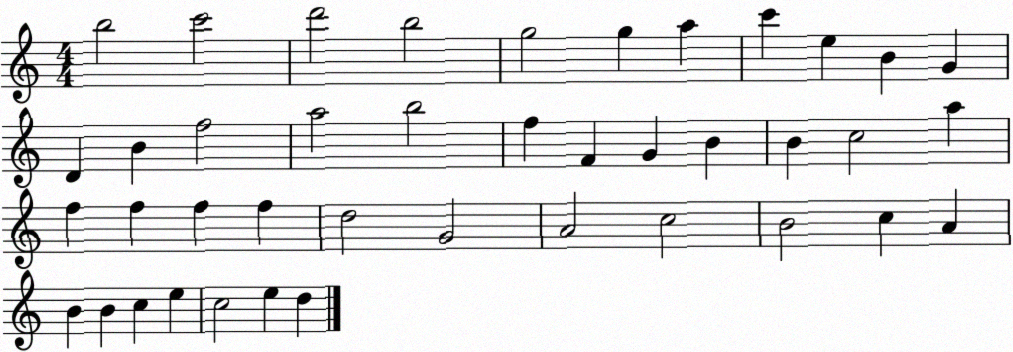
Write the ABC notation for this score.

X:1
T:
M:4/4
L:1/8
K:C
b4 c'4 | d'4 b4 | g4 g2 a2 | c'2 e2 B2 G2 |
D2 B2 f4 | a4 b4 | f2 F2 G2 B2 | B2 c4 a2 |
f2 f2 f2 f2 | d4 G4 | A4 c4 | B4 c2 A2 |
B2 B2 c2 e2 | c4 e2 d2 |]